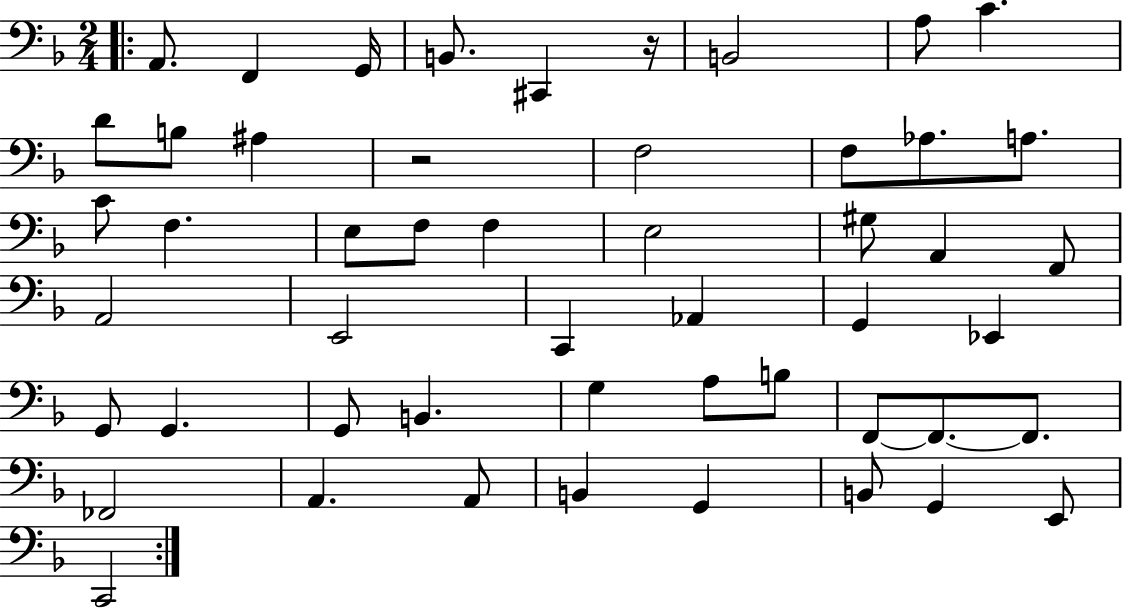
A2/e. F2/q G2/s B2/e. C#2/q R/s B2/h A3/e C4/q. D4/e B3/e A#3/q R/h F3/h F3/e Ab3/e. A3/e. C4/e F3/q. E3/e F3/e F3/q E3/h G#3/e A2/q F2/e A2/h E2/h C2/q Ab2/q G2/q Eb2/q G2/e G2/q. G2/e B2/q. G3/q A3/e B3/e F2/e F2/e. F2/e. Fb2/h A2/q. A2/e B2/q G2/q B2/e G2/q E2/e C2/h